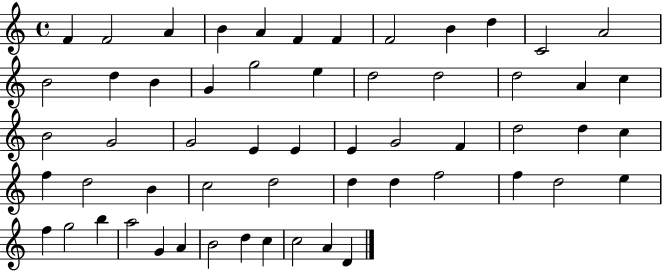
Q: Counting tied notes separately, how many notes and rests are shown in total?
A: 57